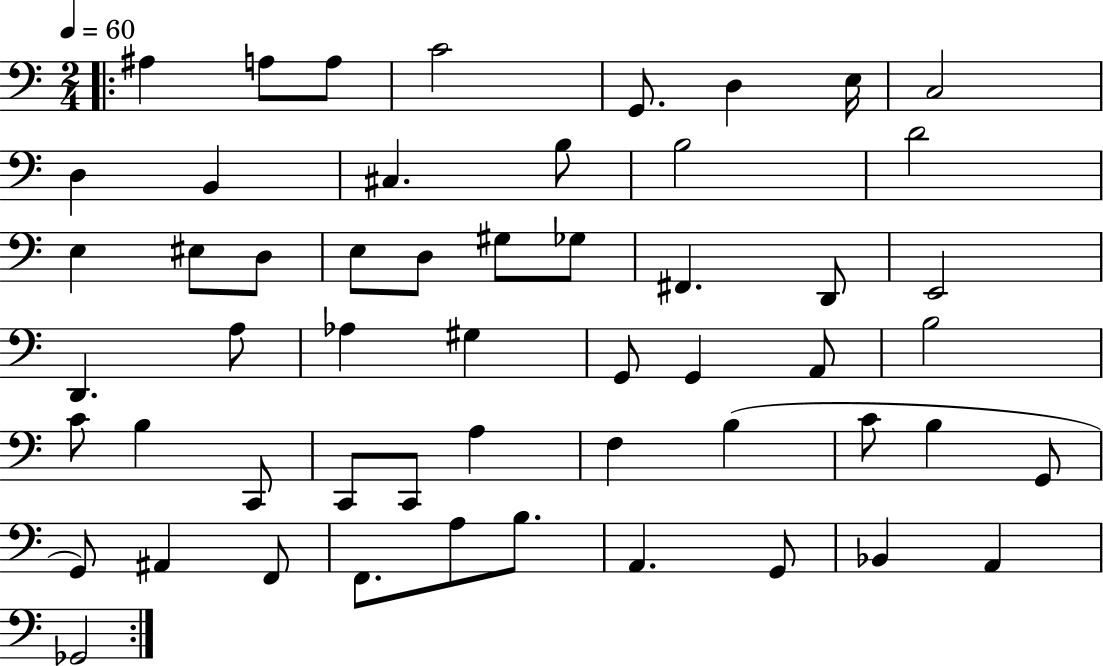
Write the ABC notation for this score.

X:1
T:
M:2/4
L:1/8
Q:1/4=60
K:C clef=bass
|: ^A,2 =A, =A, | C4 | G,,3/2 D,2 E,/2 | C,4 |
D,2 B,,2 | ^C,3 B, | B,4 | D4 |
E,2 ^E, D, | E, D, ^G, _G, | ^F,,3 D,, | E,,4 |
D,,3 A, | _A,2 ^G,2 | G,, G,,2 A,, | B,4 |
C B,2 C,, | C,, C,, A,2 | F,2 (B,2 | C B,2 G,, |
G,,) ^A,,2 F,, | F,,3/2 A, B,3/2 | A,,3 G,, | _B,,2 A,,2 |
_G,,4 :|